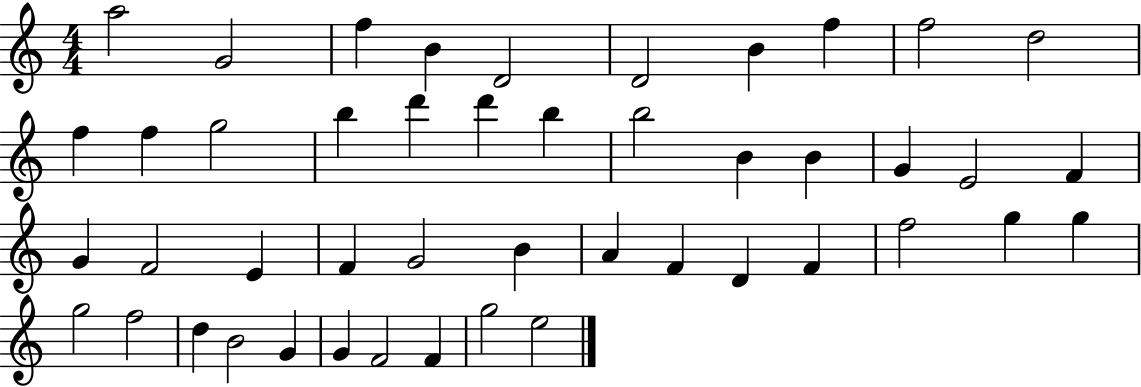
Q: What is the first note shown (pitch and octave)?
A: A5